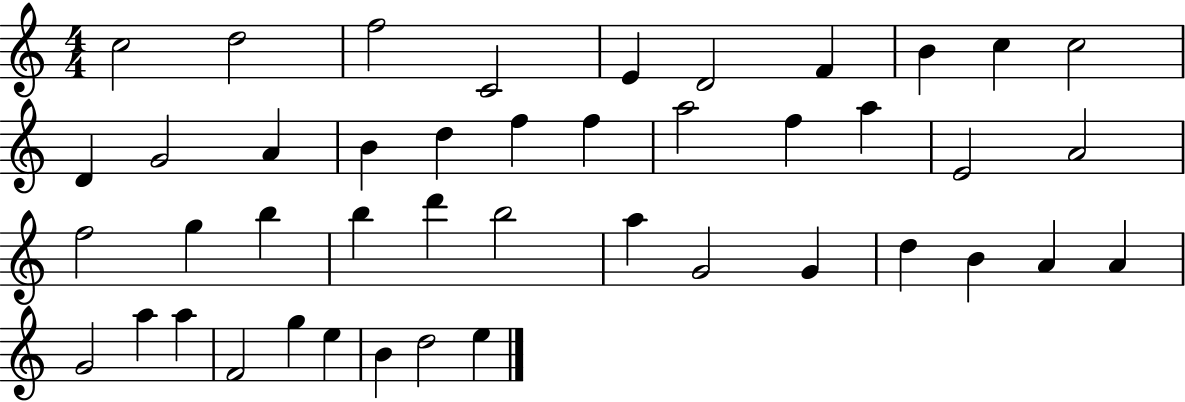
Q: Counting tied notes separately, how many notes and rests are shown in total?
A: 44